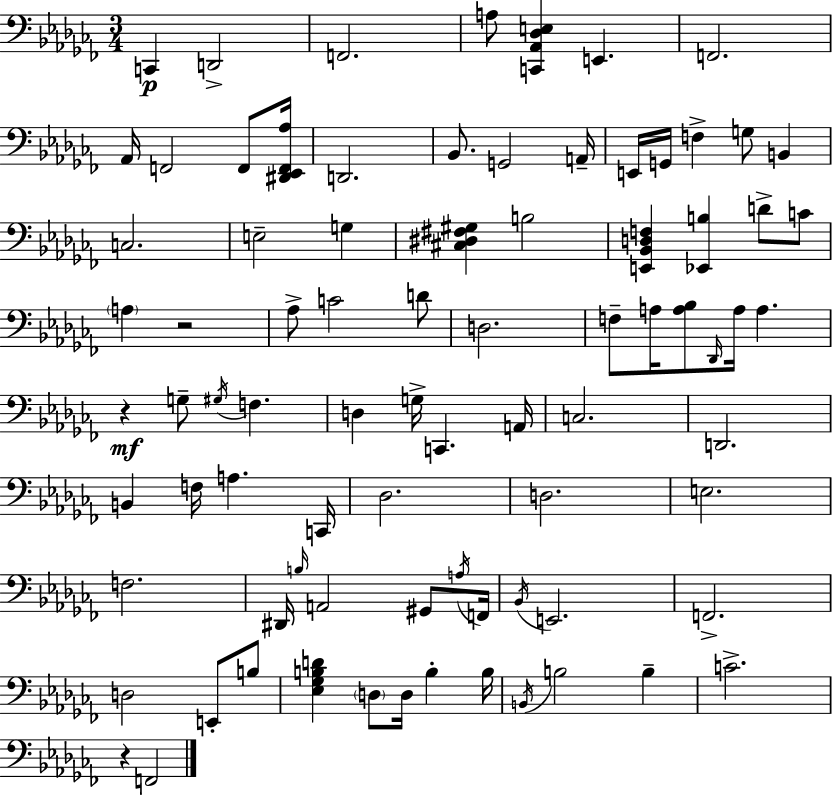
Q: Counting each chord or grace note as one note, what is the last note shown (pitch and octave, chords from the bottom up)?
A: F2